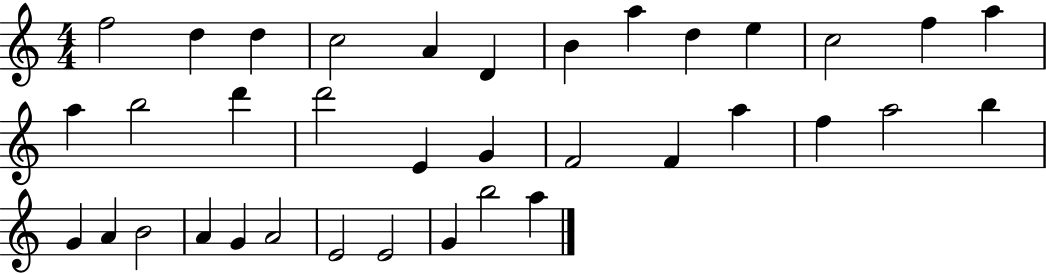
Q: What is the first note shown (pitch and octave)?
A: F5